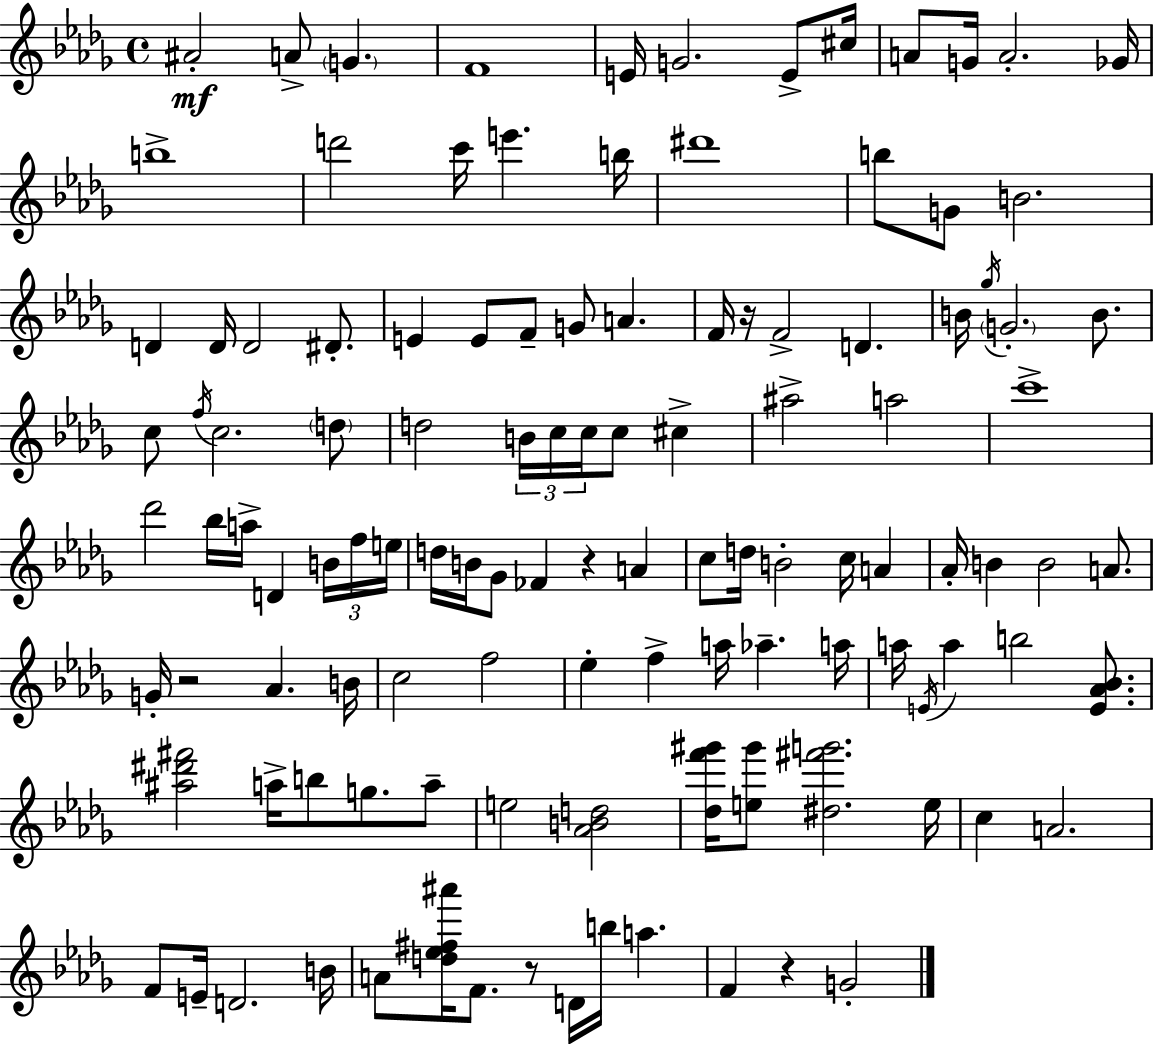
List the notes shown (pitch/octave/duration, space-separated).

A#4/h A4/e G4/q. F4/w E4/s G4/h. E4/e C#5/s A4/e G4/s A4/h. Gb4/s B5/w D6/h C6/s E6/q. B5/s D#6/w B5/e G4/e B4/h. D4/q D4/s D4/h D#4/e. E4/q E4/e F4/e G4/e A4/q. F4/s R/s F4/h D4/q. B4/s {Gb5/s} G4/h. B4/e. C5/e {F5/s} C5/h. D5/e D5/h 3(B4/s C5/s C5/s) C5/e C#5/q A#5/h A5/h C6/w Db6/h Bb5/s A5/s D4/q 3(B4/s F5/s E5/s) D5/s B4/s Gb4/e Fb4/q R/q A4/q C5/e D5/s B4/h C5/s A4/q Ab4/s B4/q B4/h A4/e. G4/s R/h Ab4/q. B4/s C5/h F5/h Eb5/q F5/q A5/s Ab5/q. A5/s A5/s {E4/s} A5/q B5/h [E4,Ab4,Bb4]/e. [A#5,D#6,F#6]/h A5/s B5/e G5/e. A5/e E5/h [Ab4,B4,D5]/h [Db5,F6,G#6]/s [E5,G#6]/e [D#5,F#6,G6]/h. E5/s C5/q A4/h. F4/e E4/s D4/h. B4/s A4/e [D5,Eb5,F#5,A#6]/s F4/e. R/e D4/s B5/s A5/q. F4/q R/q G4/h